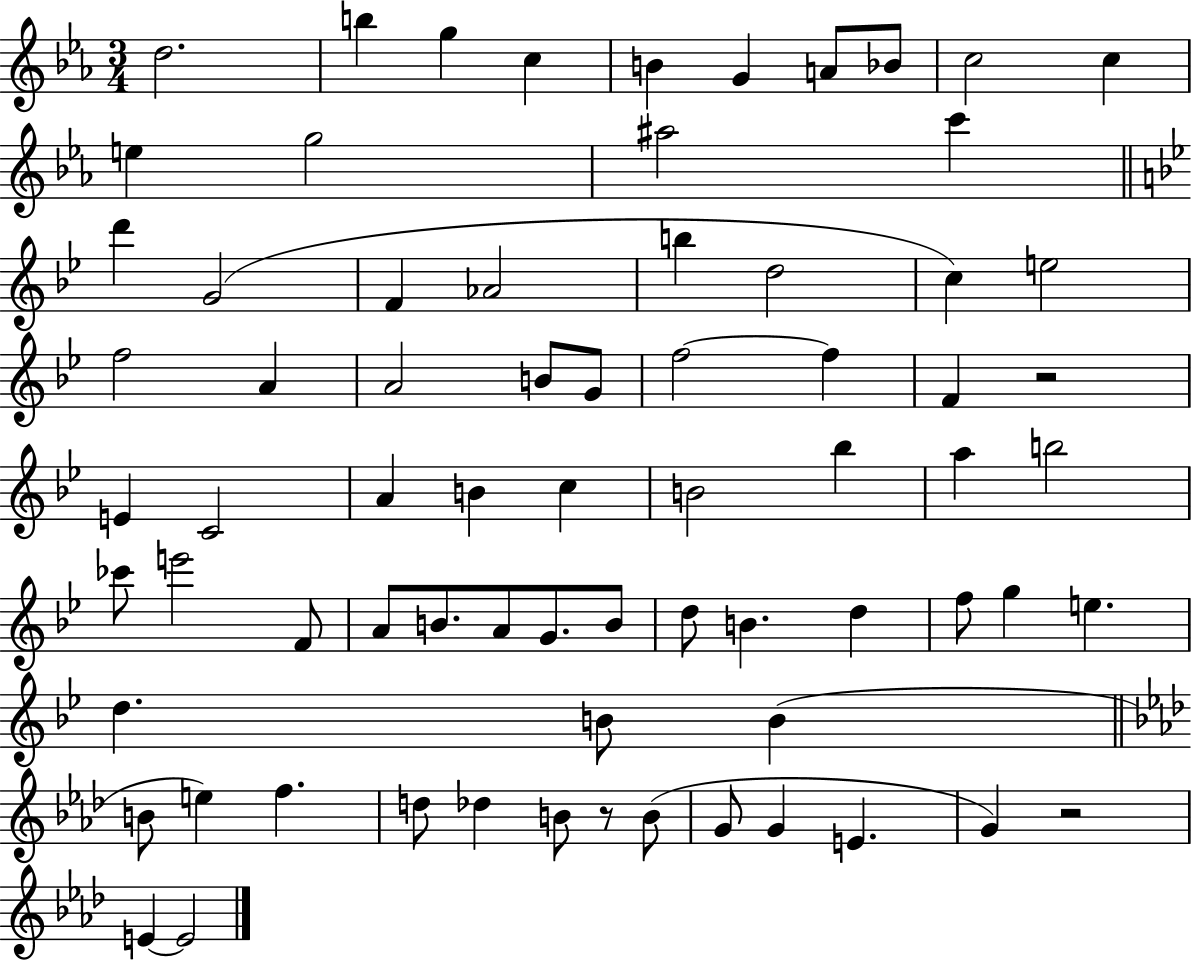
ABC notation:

X:1
T:
M:3/4
L:1/8
K:Eb
d6 | =b2 g2 c2 | =B2 G2 =A _B | c4 c2 |
=e2 g4 | ^a4 c'2 ||
K:Gm
d'2 (G4 | F2 _A4 | =b2 d4 | c2) =e4 |
f4 A2 | A4 =B G | f4- f2 | F2 z4 |
=E2 C4 | A2 =B2 c2 | =B4 _b2 | a2 =b4 |
_c' =e'4 F | A =B3/2 A G3/2 =B | d =B3 d2 | f g2 =e3 |
d3 =B (=B2 ||
K:Fm
=B =e2) f3 | =d _d2 =B z (=B | G G2 =E3 | G2) z4 |
=E2- =E4 |]